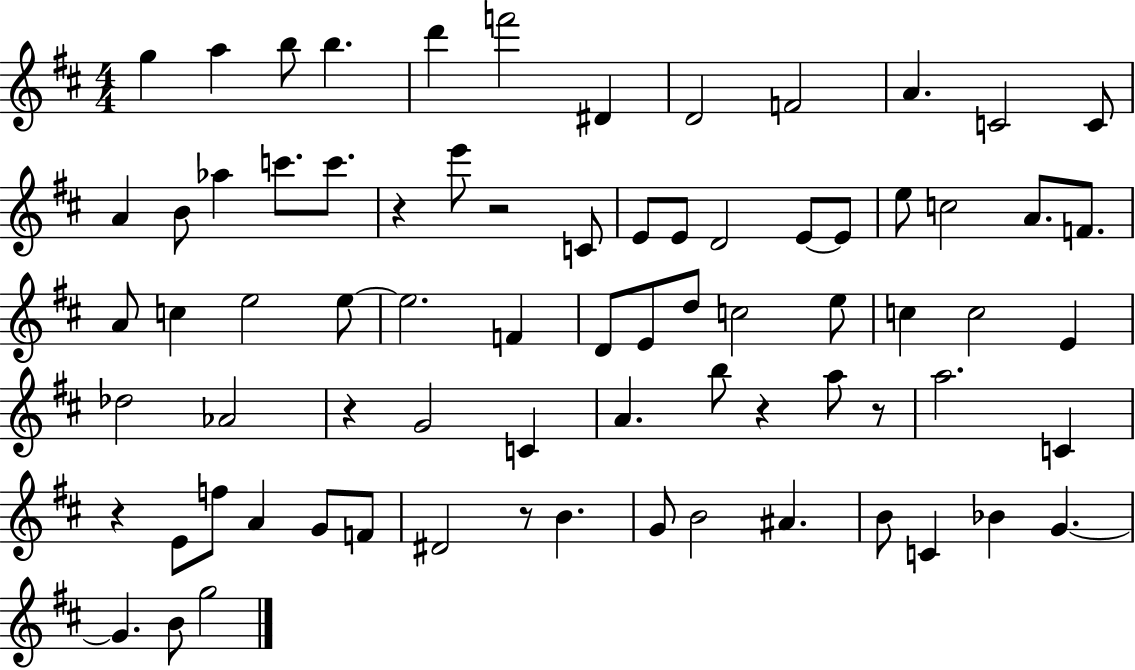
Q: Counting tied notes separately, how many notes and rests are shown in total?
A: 75